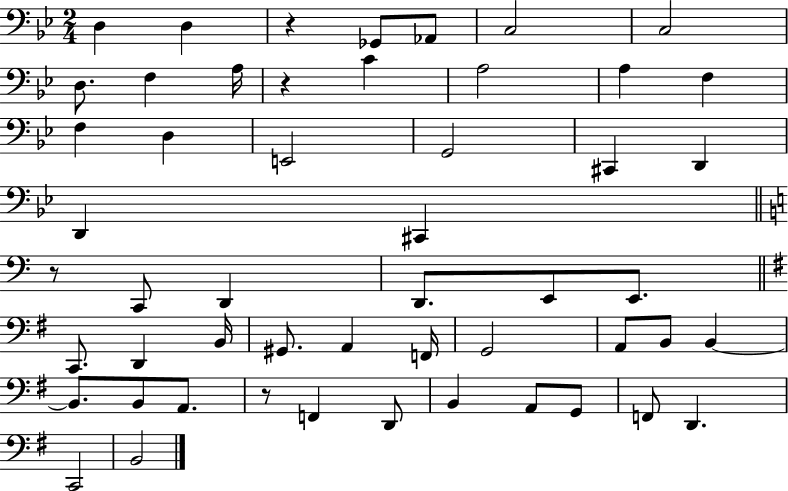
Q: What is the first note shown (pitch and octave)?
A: D3